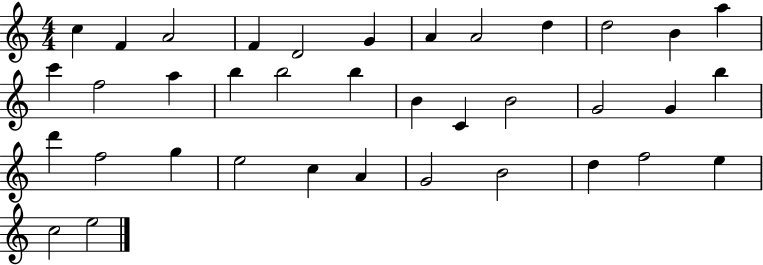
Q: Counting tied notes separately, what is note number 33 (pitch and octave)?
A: D5